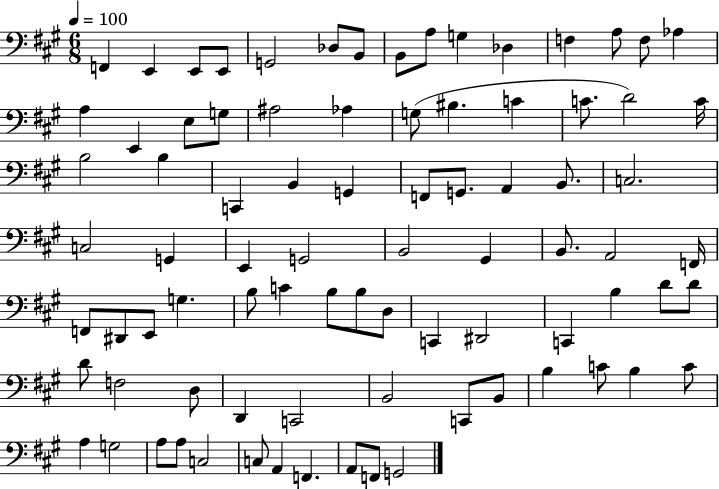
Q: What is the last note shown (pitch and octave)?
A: G2